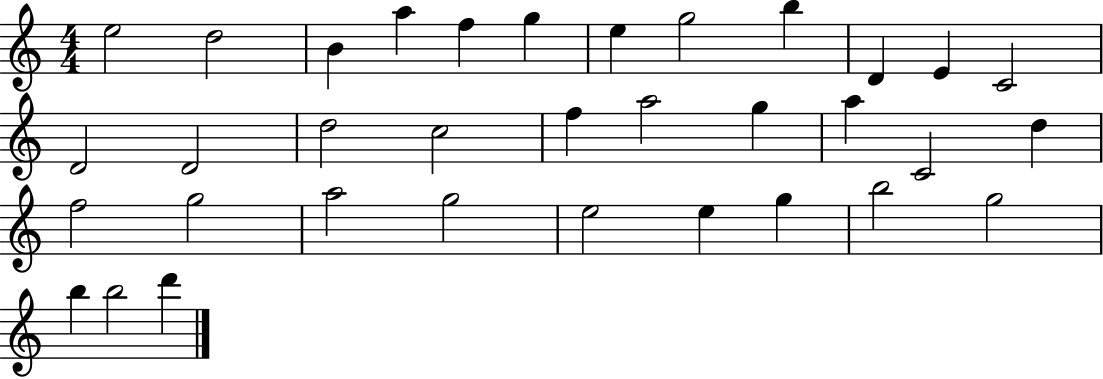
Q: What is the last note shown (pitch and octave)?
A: D6